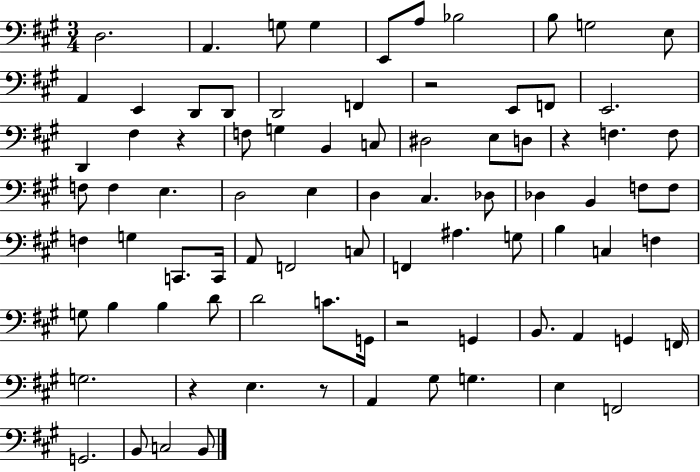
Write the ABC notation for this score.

X:1
T:
M:3/4
L:1/8
K:A clef=bass
D,6 | A,,3 =G, =G,2 | E,, A, _B,4 | B, =G,4 E, |
A,,2 E,,2 D,, D,, | D,,4 =F,,2 | z4 E,, =F,, | E,,6 |
D,,2 F,2 z2 | =F, =G,2 B,,2 =C, | ^D,4 E, =D, | z2 =F,3 =F, |
=F, =F,2 E,3 | D,4 E,2 | D,2 C,3 _D, | _D,2 B,,2 =F, =F, |
=F,2 =G,2 =C,,3/2 =C,,/2 | A,, =F,,4 =C, | =F,,2 ^A,3 =G, | B,2 =C,2 =F,2 |
=G, B,2 B,2 D | D4 =C3/2 =G,,/2 | z4 =G,,2 | B,,3/2 A,,2 =G,,2 =F,,/2 |
=G,6 | z2 E,3 z | A,,2 G, =G,3 | E,2 =F,,4 |
=G,,6 | B,, =C,4 B,, |]